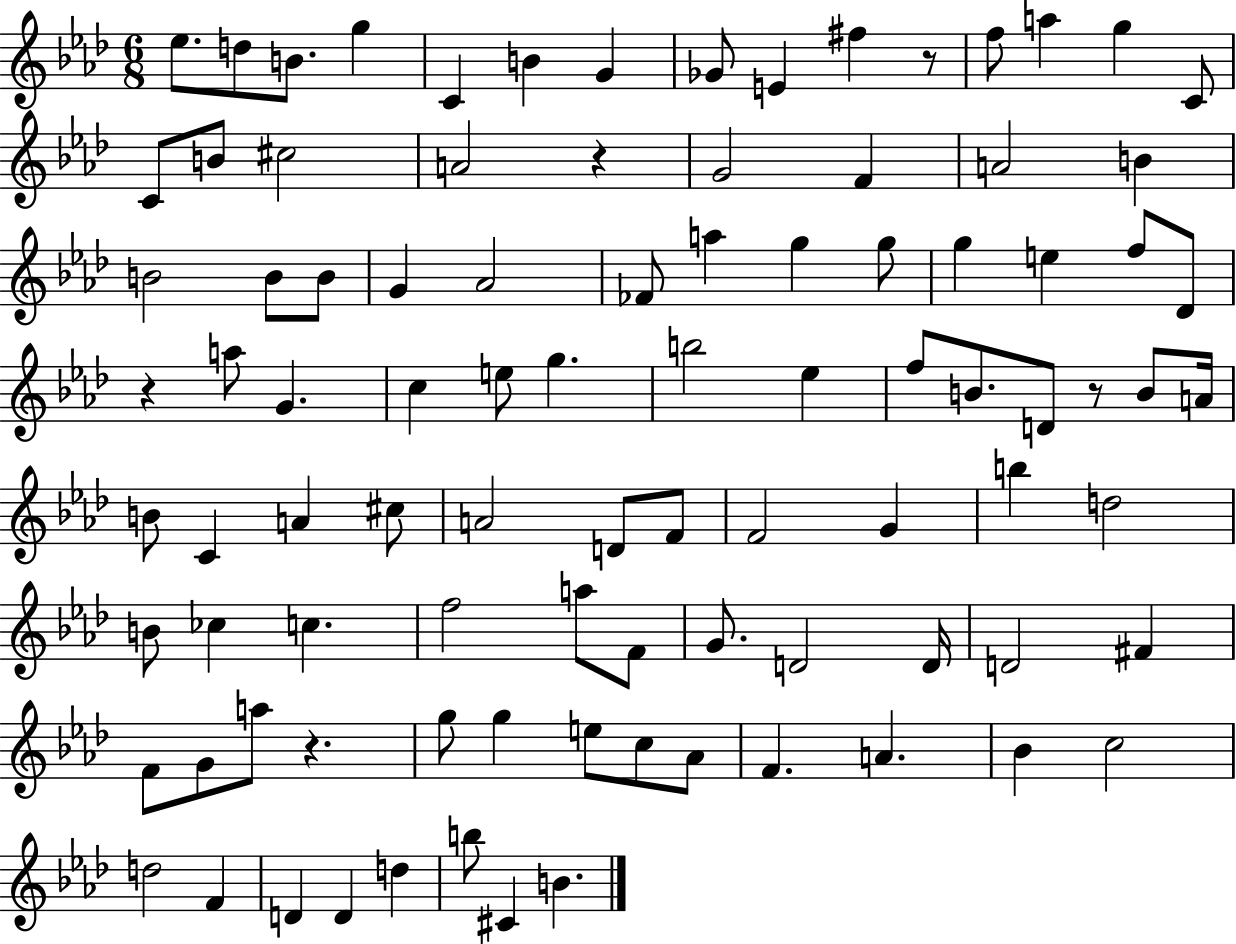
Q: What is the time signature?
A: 6/8